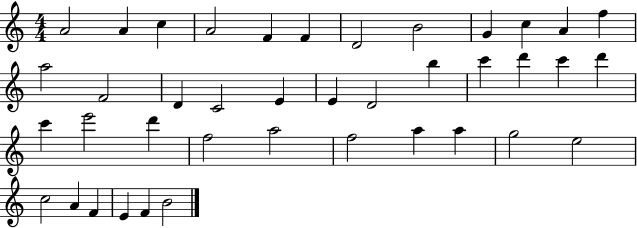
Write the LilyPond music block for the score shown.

{
  \clef treble
  \numericTimeSignature
  \time 4/4
  \key c \major
  a'2 a'4 c''4 | a'2 f'4 f'4 | d'2 b'2 | g'4 c''4 a'4 f''4 | \break a''2 f'2 | d'4 c'2 e'4 | e'4 d'2 b''4 | c'''4 d'''4 c'''4 d'''4 | \break c'''4 e'''2 d'''4 | f''2 a''2 | f''2 a''4 a''4 | g''2 e''2 | \break c''2 a'4 f'4 | e'4 f'4 b'2 | \bar "|."
}